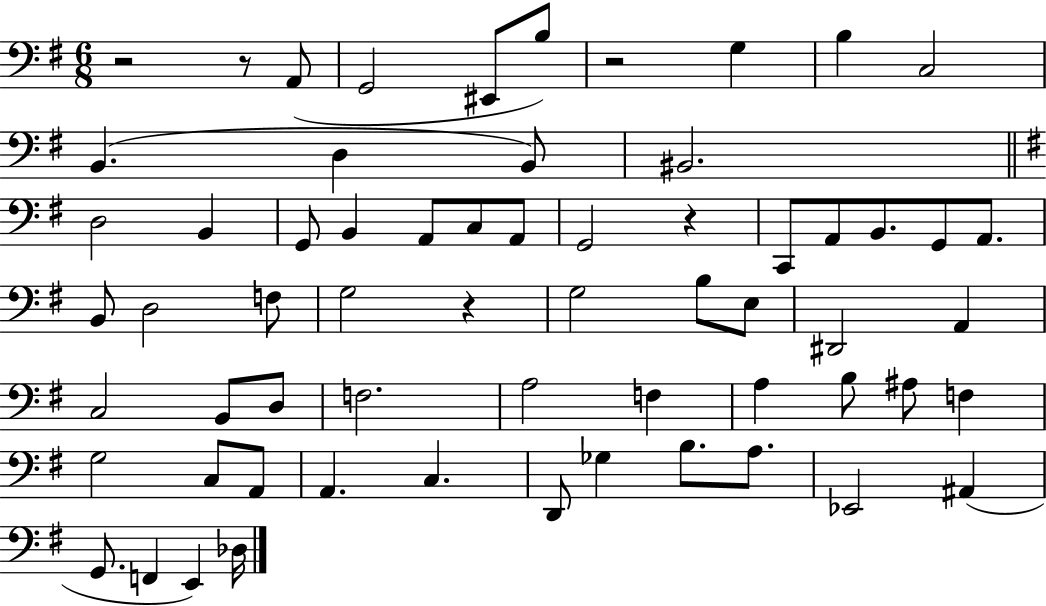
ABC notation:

X:1
T:
M:6/8
L:1/8
K:G clef=bass
z4 z (A,, | G,,4 ^E,, B,) | z4 G,2 | B,2 C,4 |
(B,,3 D,2 B,,) | ^B,,6 ||
K:Em clef=bass
D,4 B,,2 | G,, B,,2 A,, C, A,, | G,,4 z2 | C,, A,, B,,3/2 G,, A,,3/2 |
B,, D,4 =F, | G,4 z2 | G,4 B, E, | ^D,,4 A,,2 |
C,4 B,, D, | =F,6 | A,4 =F,2 | A,2 B, ^A, =F,2 |
G,4 C, A,, | A,,3 C,3 | D,, _G,2 B,3/2 A,3/2 | _E,,4 (^A,,2 |
G,,3/2 =F,,2 E,,2) _D,/2 |]